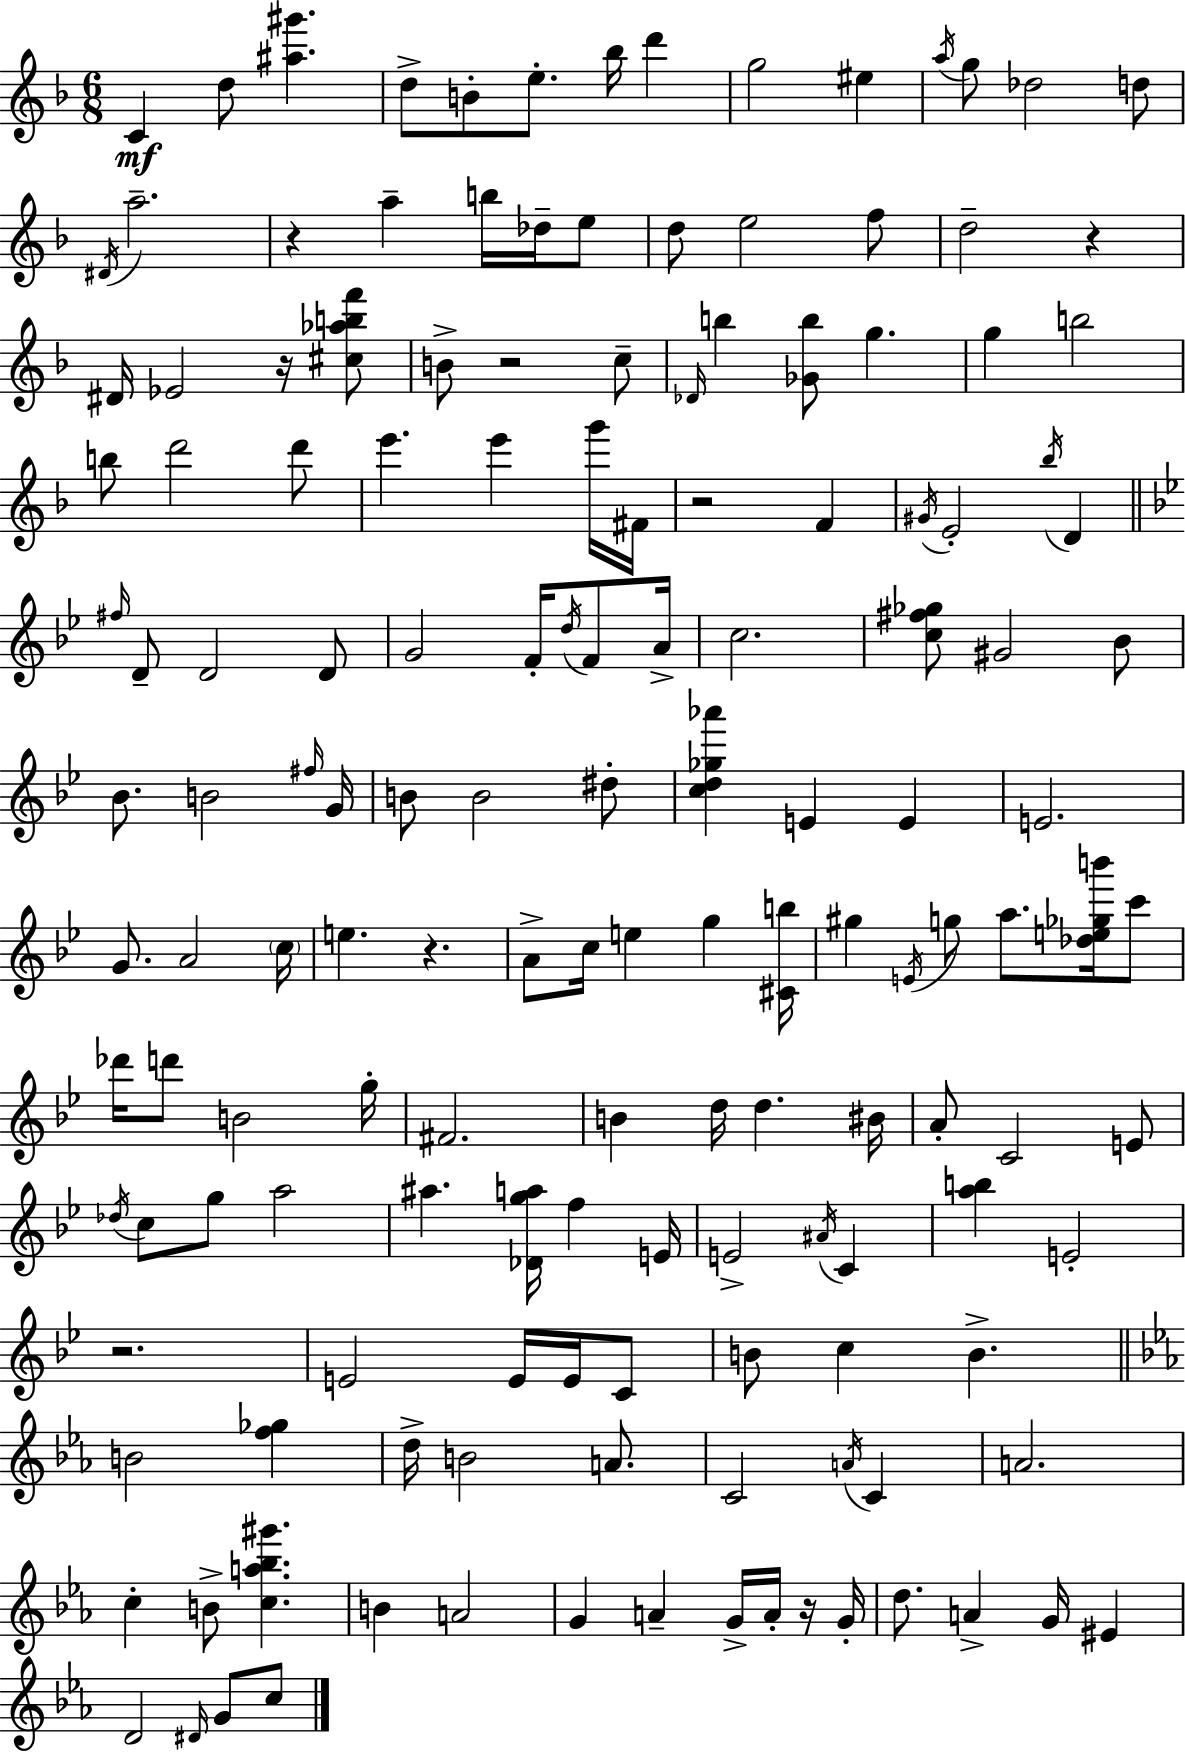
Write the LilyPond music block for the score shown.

{
  \clef treble
  \numericTimeSignature
  \time 6/8
  \key d \minor
  c'4\mf d''8 <ais'' gis'''>4. | d''8-> b'8-. e''8.-. bes''16 d'''4 | g''2 eis''4 | \acciaccatura { a''16 } g''8 des''2 d''8 | \break \acciaccatura { dis'16 } a''2.-- | r4 a''4-- b''16 des''16-- e''8 | d''8 e''2 f''8 | d''2-- r4 | \break dis'16 ees'2 r16 <cis'' aes'' b'' f'''>8 | b'8-> r2 c''8-- | \grace { des'16 } b''4 <ges' b''>8 g''4. | g''4 b''2 | \break b''8 d'''2 d'''8 | e'''4. e'''4 g'''16 fis'16 | r2 f'4 | \acciaccatura { gis'16 } e'2-. \acciaccatura { bes''16 } d'4 | \break \bar "||" \break \key bes \major \grace { fis''16 } d'8-- d'2 d'8 | g'2 f'16-. \acciaccatura { d''16 } f'8 a'16-> | c''2. | <c'' fis'' ges''>8 gis'2 bes'8 | \break bes'8. b'2 \grace { fis''16 } g'16 | b'8 b'2 dis''8-. | <c'' d'' ges'' aes'''>4 e'4 e'4 | e'2. | \break g'8. a'2 \parenthesize c''16 | e''4. r4. | a'8-> c''16 e''4 g''4 <cis' b''>16 | gis''4 \acciaccatura { e'16 } g''8 a''8. <des'' e'' ges'' b'''>16 c'''8 | \break des'''16 d'''8 b'2 g''16-. | fis'2. | b'4 d''16 d''4. bis'16 | a'8-. c'2 e'8 | \break \acciaccatura { des''16 } c''8 g''8 a''2 | ais''4. <des' g'' a''>16 f''4 e'16 | e'2-> \acciaccatura { ais'16 } c'4 | <a'' b''>4 e'2-. | \break r2. | e'2 e'16 e'16 c'8 | b'8 c''4 b'4.-> | \bar "||" \break \key ees \major b'2 <f'' ges''>4 | d''16-> b'2 a'8. | c'2 \acciaccatura { a'16 } c'4 | a'2. | \break c''4-. b'8-> <c'' a'' bes'' gis'''>4. | b'4 a'2 | g'4 a'4-- g'16-> a'16-. r16 g'16-. | d''8. a'4-> g'16 eis'4 | \break d'2 \grace { dis'16 } g'8 c''8 | \bar "|."
}